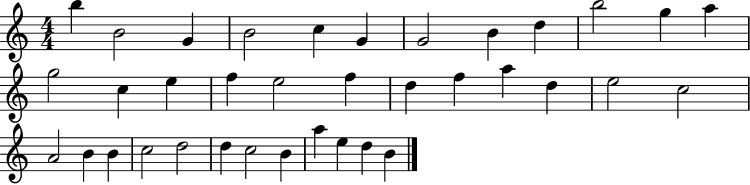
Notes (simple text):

B5/q B4/h G4/q B4/h C5/q G4/q G4/h B4/q D5/q B5/h G5/q A5/q G5/h C5/q E5/q F5/q E5/h F5/q D5/q F5/q A5/q D5/q E5/h C5/h A4/h B4/q B4/q C5/h D5/h D5/q C5/h B4/q A5/q E5/q D5/q B4/q